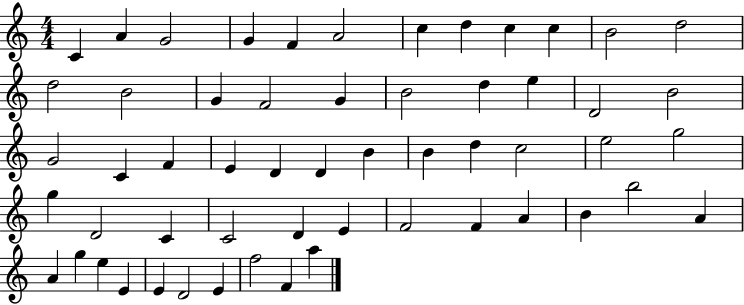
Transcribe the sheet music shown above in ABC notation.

X:1
T:
M:4/4
L:1/8
K:C
C2 A2 G4 | G2 F2 A4 | c2 d2 c2 c2 | B4 d4 |
d4 B4 | G2 F4 G2 | B4 d2 e2 | D4 B4 |
G4 C2 F2 | E2 D2 D2 B2 | B2 d2 c4 | e4 g4 |
g2 D4 C2 | C4 D2 E2 | F4 F2 A2 | B2 b4 A2 |
A2 g2 e2 E2 | E2 D4 E2 | f4 F2 a2 |]